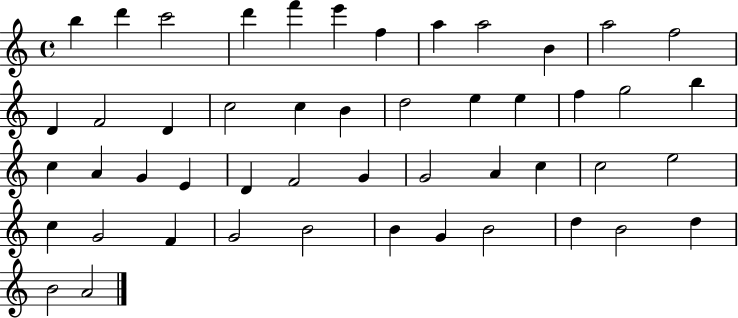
{
  \clef treble
  \time 4/4
  \defaultTimeSignature
  \key c \major
  b''4 d'''4 c'''2 | d'''4 f'''4 e'''4 f''4 | a''4 a''2 b'4 | a''2 f''2 | \break d'4 f'2 d'4 | c''2 c''4 b'4 | d''2 e''4 e''4 | f''4 g''2 b''4 | \break c''4 a'4 g'4 e'4 | d'4 f'2 g'4 | g'2 a'4 c''4 | c''2 e''2 | \break c''4 g'2 f'4 | g'2 b'2 | b'4 g'4 b'2 | d''4 b'2 d''4 | \break b'2 a'2 | \bar "|."
}